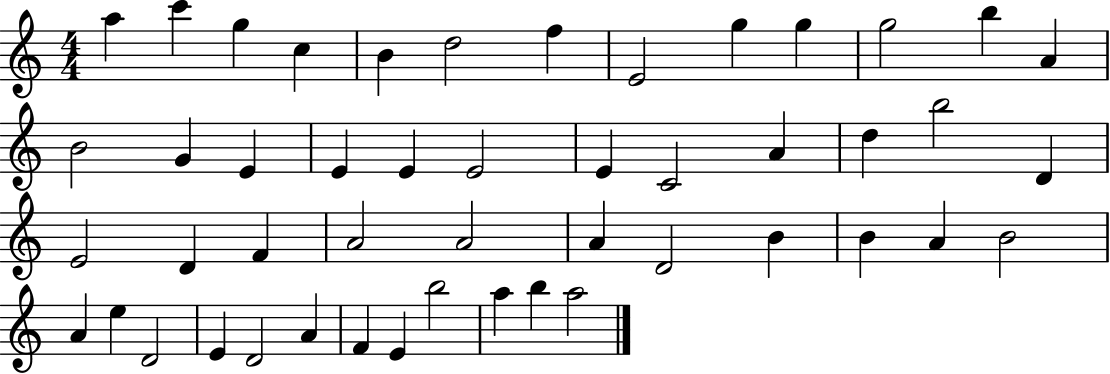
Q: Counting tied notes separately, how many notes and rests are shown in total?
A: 48